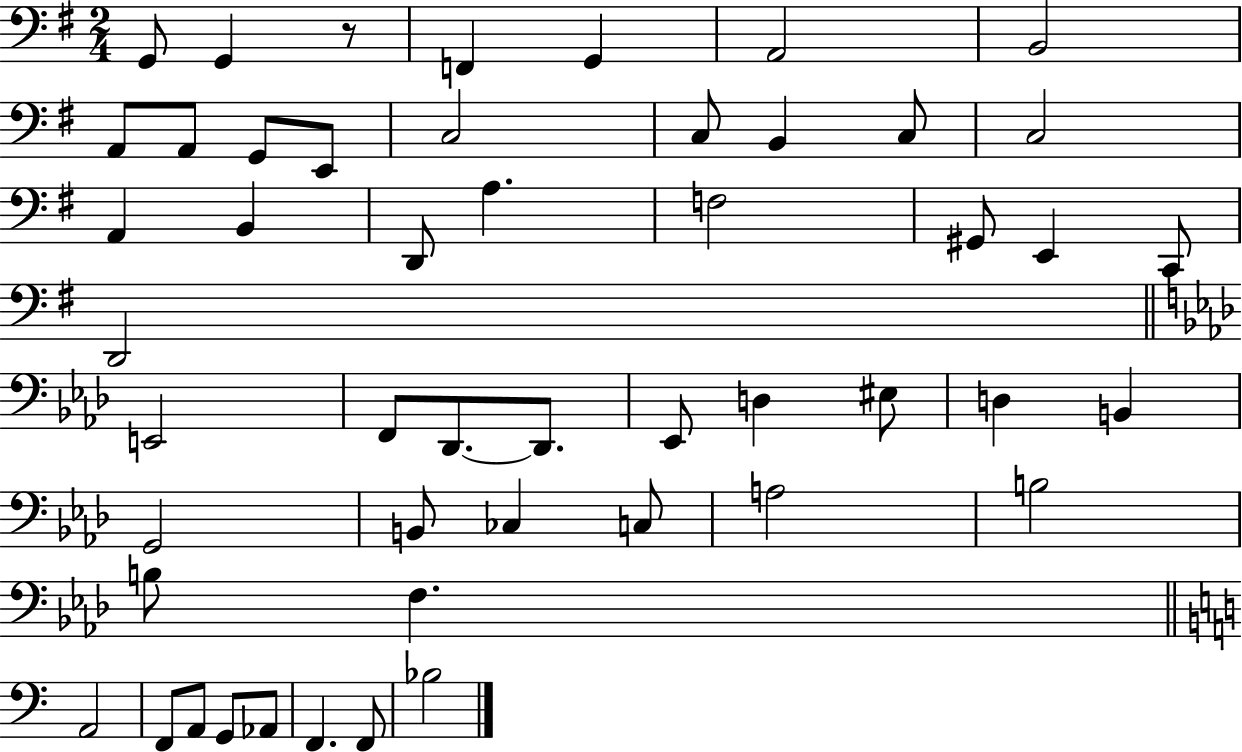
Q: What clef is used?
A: bass